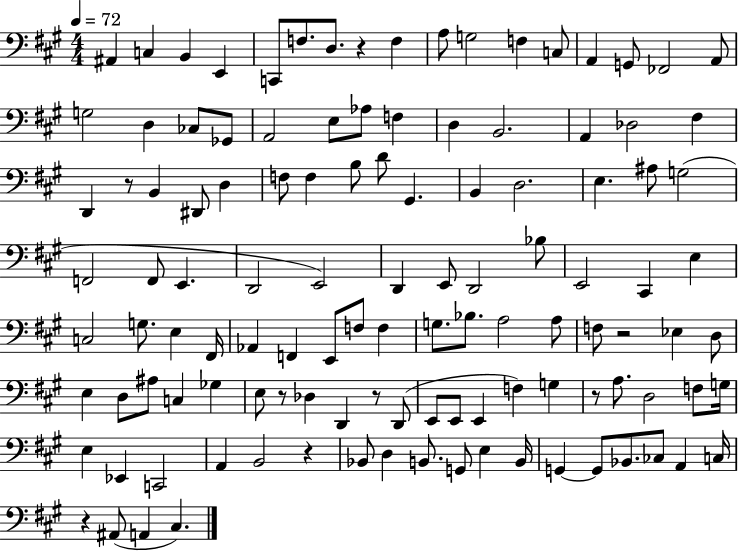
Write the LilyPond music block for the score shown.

{
  \clef bass
  \numericTimeSignature
  \time 4/4
  \key a \major
  \tempo 4 = 72
  ais,4 c4 b,4 e,4 | c,8 f8. d8. r4 f4 | a8 g2 f4 c8 | a,4 g,8 fes,2 a,8 | \break g2 d4 ces8 ges,8 | a,2 e8 aes8 f4 | d4 b,2. | a,4 des2 fis4 | \break d,4 r8 b,4 dis,8 d4 | f8 f4 b8 d'8 gis,4. | b,4 d2. | e4. ais8 g2( | \break f,2 f,8 e,4. | d,2 e,2) | d,4 e,8 d,2 bes8 | e,2 cis,4 e4 | \break c2 g8. e4 fis,16 | aes,4 f,4 e,8 f8 f4 | g8. bes8. a2 a8 | f8 r2 ees4 d8 | \break e4 d8 ais8 c4 ges4 | e8 r8 des4 d,4 r8 d,8( | e,8 e,8 e,4 f4) g4 | r8 a8. d2 f8 g16 | \break e4 ees,4 c,2 | a,4 b,2 r4 | bes,8 d4 b,8. g,8 e4 b,16 | g,4~ g,8 bes,8. ces8 a,4 c16 | \break r4 ais,8( a,4 cis4.) | \bar "|."
}